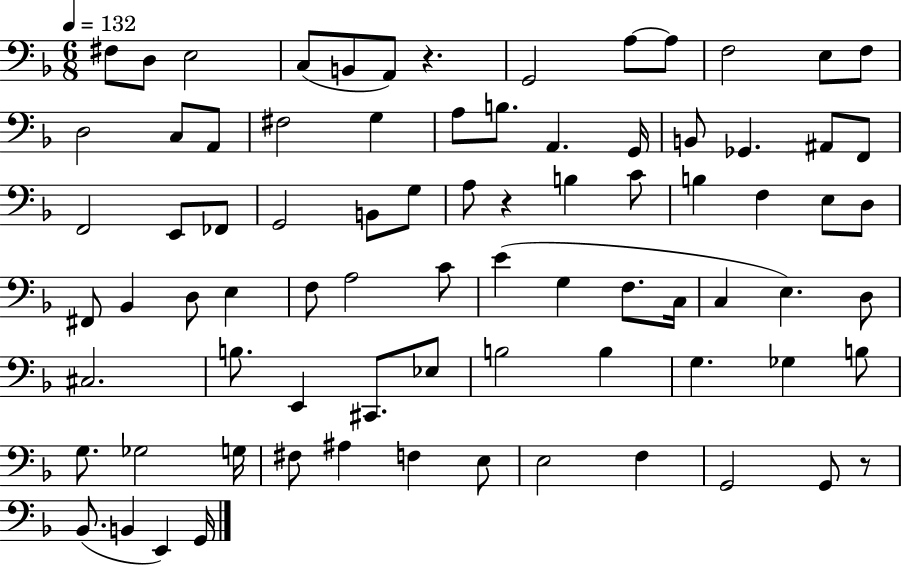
{
  \clef bass
  \numericTimeSignature
  \time 6/8
  \key f \major
  \tempo 4 = 132
  fis8 d8 e2 | c8( b,8 a,8) r4. | g,2 a8~ a8 | f2 e8 f8 | \break d2 c8 a,8 | fis2 g4 | a8 b8. a,4. g,16 | b,8 ges,4. ais,8 f,8 | \break f,2 e,8 fes,8 | g,2 b,8 g8 | a8 r4 b4 c'8 | b4 f4 e8 d8 | \break fis,8 bes,4 d8 e4 | f8 a2 c'8 | e'4( g4 f8. c16 | c4 e4.) d8 | \break cis2. | b8. e,4 cis,8. ees8 | b2 b4 | g4. ges4 b8 | \break g8. ges2 g16 | fis8 ais4 f4 e8 | e2 f4 | g,2 g,8 r8 | \break bes,8.( b,4 e,4) g,16 | \bar "|."
}